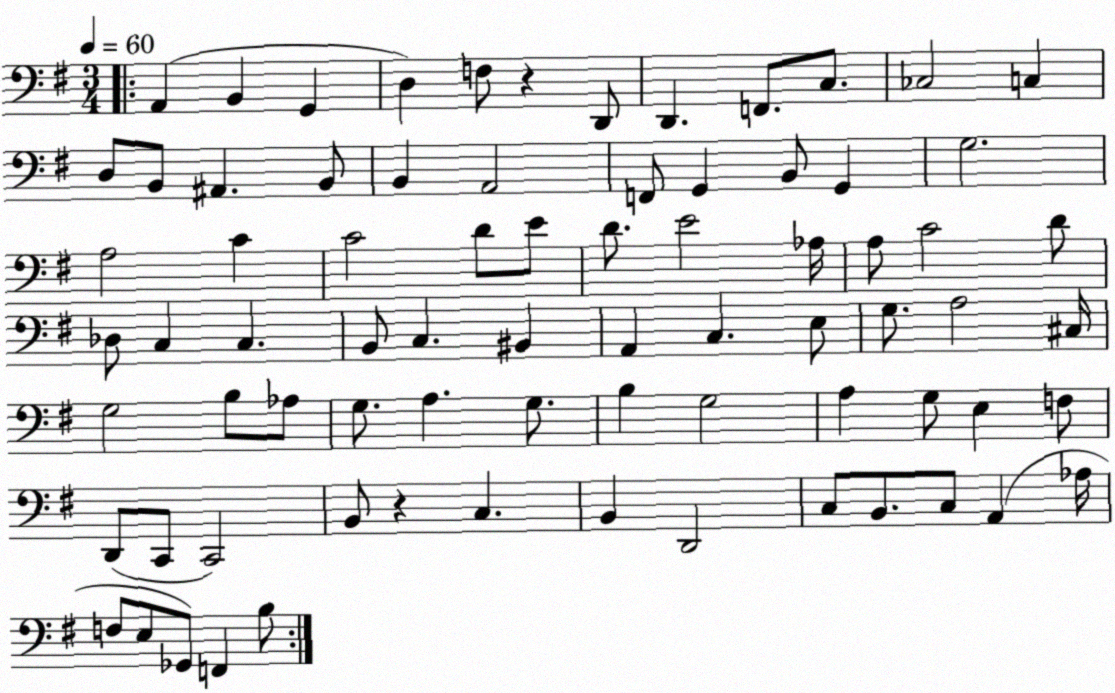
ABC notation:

X:1
T:
M:3/4
L:1/8
Q:1/4=60
K:G clef=bass
|: (A,,2 B,,2 G,,2 | D,2) =F, z2 D,, | D,,3 =F,,3/2 C,3/2 | _C,4 =C,2 |
D, B,, ^A,,3 B,, | B,,2 A,,4 | =F,, G,,2 B,, G,,2 | G,6 |
A,4 C2 | C4 D E | D3/2 E4 _A,/2 | A, C4 D |
_D, C,2 C,3 | B,, C,3 ^B,,2 | A,,2 C,3 E, | G,3/2 A,4 ^C,/2 |
G,4 B, _A, | G,3/2 A,3 G,3/2 | B,2 G,4 | A,2 G, E,2 =F, |
(D,, C,, C,,4) | B,, z2 C,3 | B,,2 D,,4 | C, B,,3/2 C, (A,,2 _A,/2 |
=F, E, _G,,) =F,,2 B, :|